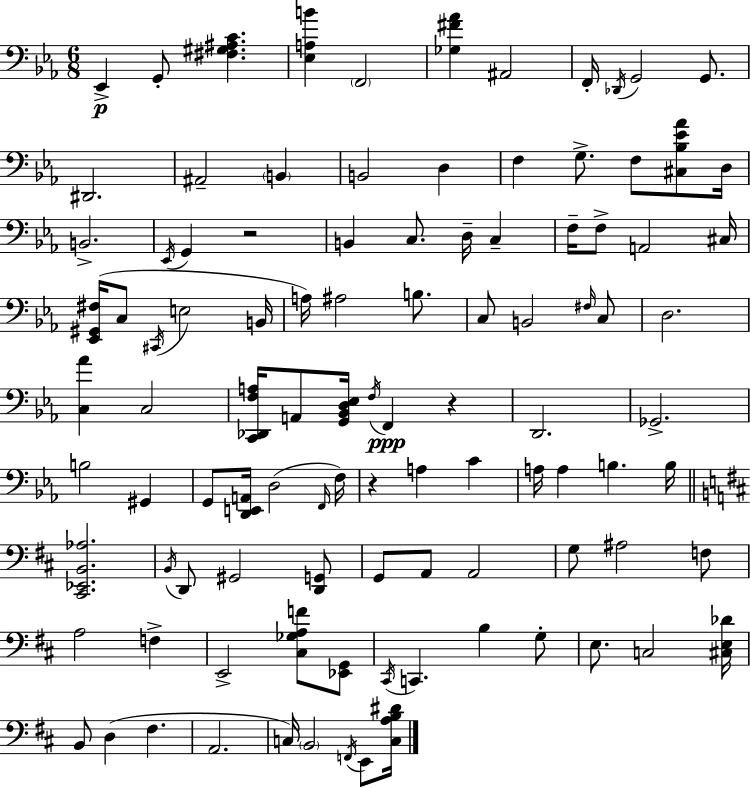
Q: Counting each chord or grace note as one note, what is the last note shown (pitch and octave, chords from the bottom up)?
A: [C3,A3,B3,D#4]